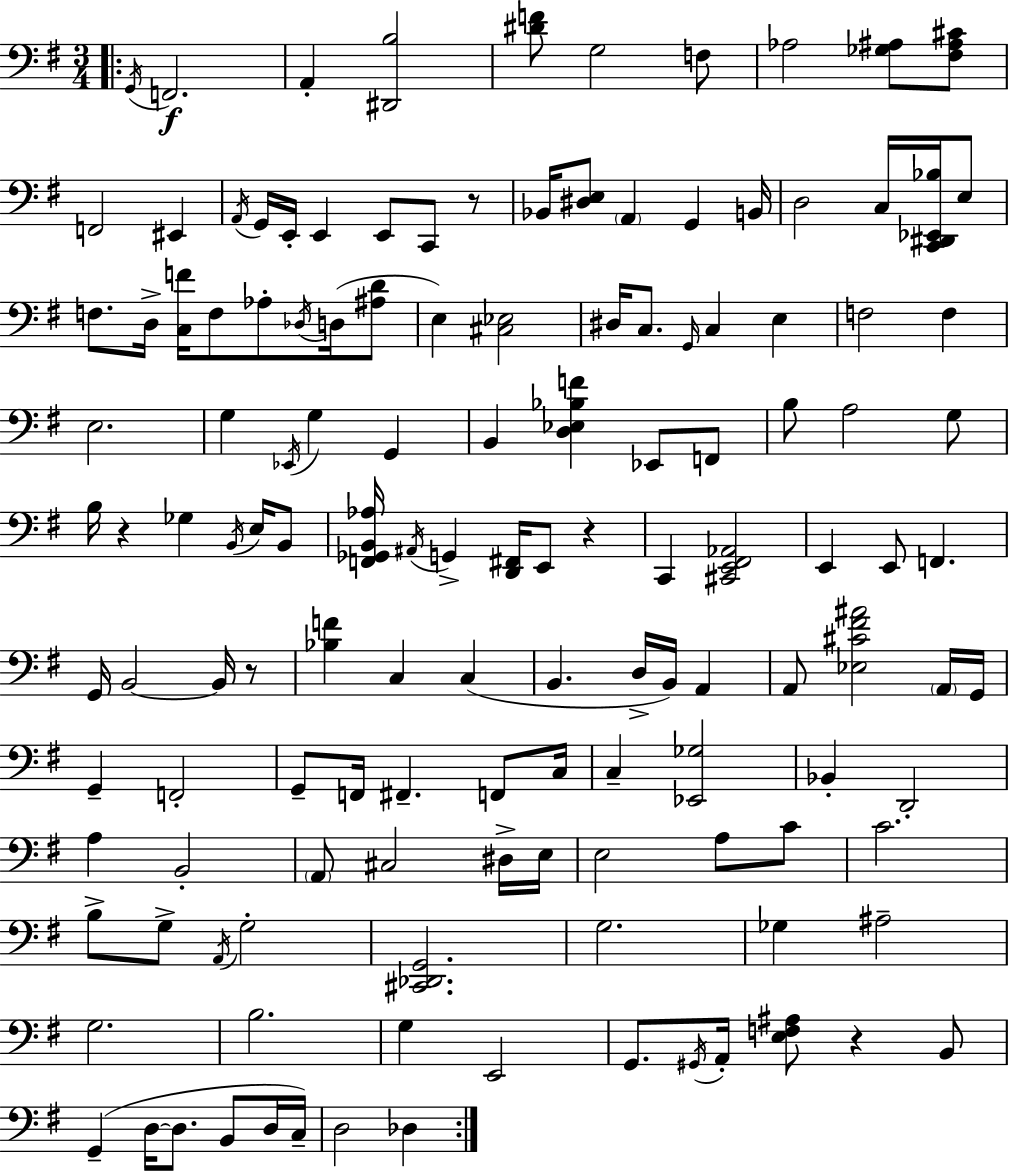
{G2/s} F2/h. A2/q [D#2,B3]/h [D#4,F4]/e G3/h F3/e Ab3/h [Gb3,A#3]/e [F#3,A#3,C#4]/e F2/h E#2/q {A2/s} G2/s E2/s E2/q E2/e C2/e R/e Bb2/s [D#3,E3]/e A2/q G2/q B2/s D3/h C3/s [C2,D#2,Eb2,Bb3]/s E3/e F3/e. D3/s [C3,F4]/s F3/e Ab3/e {Db3/s} D3/s [A#3,D4]/e E3/q [C#3,Eb3]/h D#3/s C3/e. {G2/s} C3/q E3/q F3/h F3/q E3/h. G3/q {Eb2/s} G3/q G2/q B2/q [D3,Eb3,Bb3,F4]/q Eb2/e F2/e B3/e A3/h G3/e B3/s R/q Gb3/q {B2/s} E3/s B2/e [F2,Gb2,B2,Ab3]/s {A#2/s} G2/q [D2,F#2]/s E2/e R/q C2/q [C#2,E2,F#2,Ab2]/h E2/q E2/e F2/q. G2/s B2/h B2/s R/e [Bb3,F4]/q C3/q C3/q B2/q. D3/s B2/s A2/q A2/e [Eb3,C#4,F#4,A#4]/h A2/s G2/s G2/q F2/h G2/e F2/s F#2/q. F2/e C3/s C3/q [Eb2,Gb3]/h Bb2/q D2/h A3/q B2/h A2/e C#3/h D#3/s E3/s E3/h A3/e C4/e C4/h. B3/e G3/e {A2/s} G3/h [C#2,Db2,G2]/h. G3/h. Gb3/q A#3/h G3/h. B3/h. G3/q E2/h G2/e. {G#2/s} A2/s [E3,F3,A#3]/e R/q B2/e G2/q D3/s D3/e. B2/e D3/s C3/s D3/h Db3/q